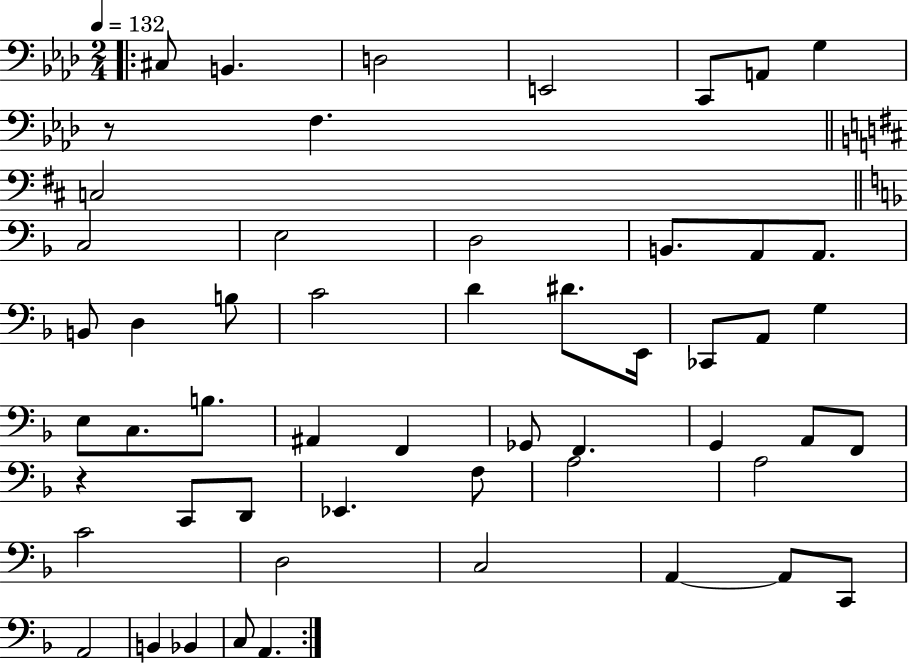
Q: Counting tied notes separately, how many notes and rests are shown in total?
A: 54